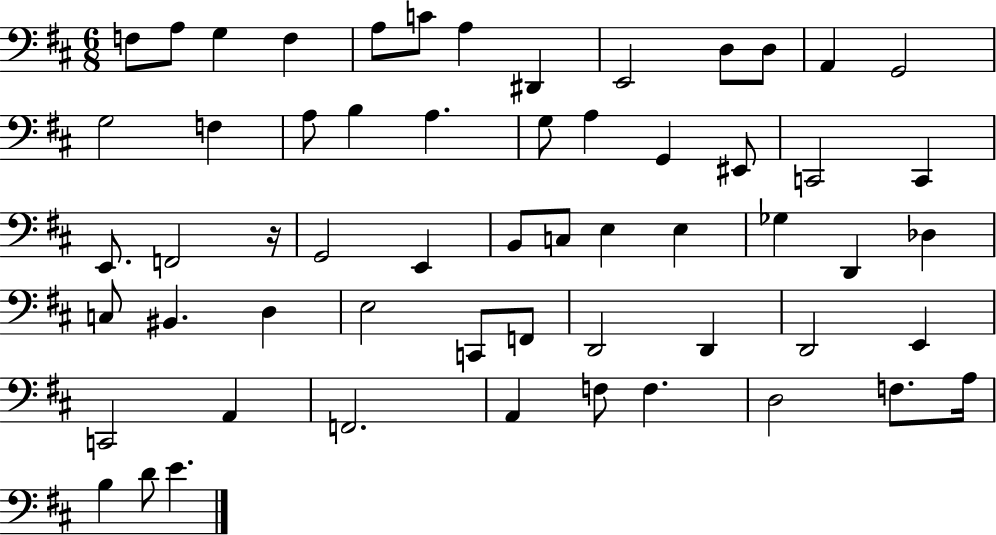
{
  \clef bass
  \numericTimeSignature
  \time 6/8
  \key d \major
  f8 a8 g4 f4 | a8 c'8 a4 dis,4 | e,2 d8 d8 | a,4 g,2 | \break g2 f4 | a8 b4 a4. | g8 a4 g,4 eis,8 | c,2 c,4 | \break e,8. f,2 r16 | g,2 e,4 | b,8 c8 e4 e4 | ges4 d,4 des4 | \break c8 bis,4. d4 | e2 c,8 f,8 | d,2 d,4 | d,2 e,4 | \break c,2 a,4 | f,2. | a,4 f8 f4. | d2 f8. a16 | \break b4 d'8 e'4. | \bar "|."
}